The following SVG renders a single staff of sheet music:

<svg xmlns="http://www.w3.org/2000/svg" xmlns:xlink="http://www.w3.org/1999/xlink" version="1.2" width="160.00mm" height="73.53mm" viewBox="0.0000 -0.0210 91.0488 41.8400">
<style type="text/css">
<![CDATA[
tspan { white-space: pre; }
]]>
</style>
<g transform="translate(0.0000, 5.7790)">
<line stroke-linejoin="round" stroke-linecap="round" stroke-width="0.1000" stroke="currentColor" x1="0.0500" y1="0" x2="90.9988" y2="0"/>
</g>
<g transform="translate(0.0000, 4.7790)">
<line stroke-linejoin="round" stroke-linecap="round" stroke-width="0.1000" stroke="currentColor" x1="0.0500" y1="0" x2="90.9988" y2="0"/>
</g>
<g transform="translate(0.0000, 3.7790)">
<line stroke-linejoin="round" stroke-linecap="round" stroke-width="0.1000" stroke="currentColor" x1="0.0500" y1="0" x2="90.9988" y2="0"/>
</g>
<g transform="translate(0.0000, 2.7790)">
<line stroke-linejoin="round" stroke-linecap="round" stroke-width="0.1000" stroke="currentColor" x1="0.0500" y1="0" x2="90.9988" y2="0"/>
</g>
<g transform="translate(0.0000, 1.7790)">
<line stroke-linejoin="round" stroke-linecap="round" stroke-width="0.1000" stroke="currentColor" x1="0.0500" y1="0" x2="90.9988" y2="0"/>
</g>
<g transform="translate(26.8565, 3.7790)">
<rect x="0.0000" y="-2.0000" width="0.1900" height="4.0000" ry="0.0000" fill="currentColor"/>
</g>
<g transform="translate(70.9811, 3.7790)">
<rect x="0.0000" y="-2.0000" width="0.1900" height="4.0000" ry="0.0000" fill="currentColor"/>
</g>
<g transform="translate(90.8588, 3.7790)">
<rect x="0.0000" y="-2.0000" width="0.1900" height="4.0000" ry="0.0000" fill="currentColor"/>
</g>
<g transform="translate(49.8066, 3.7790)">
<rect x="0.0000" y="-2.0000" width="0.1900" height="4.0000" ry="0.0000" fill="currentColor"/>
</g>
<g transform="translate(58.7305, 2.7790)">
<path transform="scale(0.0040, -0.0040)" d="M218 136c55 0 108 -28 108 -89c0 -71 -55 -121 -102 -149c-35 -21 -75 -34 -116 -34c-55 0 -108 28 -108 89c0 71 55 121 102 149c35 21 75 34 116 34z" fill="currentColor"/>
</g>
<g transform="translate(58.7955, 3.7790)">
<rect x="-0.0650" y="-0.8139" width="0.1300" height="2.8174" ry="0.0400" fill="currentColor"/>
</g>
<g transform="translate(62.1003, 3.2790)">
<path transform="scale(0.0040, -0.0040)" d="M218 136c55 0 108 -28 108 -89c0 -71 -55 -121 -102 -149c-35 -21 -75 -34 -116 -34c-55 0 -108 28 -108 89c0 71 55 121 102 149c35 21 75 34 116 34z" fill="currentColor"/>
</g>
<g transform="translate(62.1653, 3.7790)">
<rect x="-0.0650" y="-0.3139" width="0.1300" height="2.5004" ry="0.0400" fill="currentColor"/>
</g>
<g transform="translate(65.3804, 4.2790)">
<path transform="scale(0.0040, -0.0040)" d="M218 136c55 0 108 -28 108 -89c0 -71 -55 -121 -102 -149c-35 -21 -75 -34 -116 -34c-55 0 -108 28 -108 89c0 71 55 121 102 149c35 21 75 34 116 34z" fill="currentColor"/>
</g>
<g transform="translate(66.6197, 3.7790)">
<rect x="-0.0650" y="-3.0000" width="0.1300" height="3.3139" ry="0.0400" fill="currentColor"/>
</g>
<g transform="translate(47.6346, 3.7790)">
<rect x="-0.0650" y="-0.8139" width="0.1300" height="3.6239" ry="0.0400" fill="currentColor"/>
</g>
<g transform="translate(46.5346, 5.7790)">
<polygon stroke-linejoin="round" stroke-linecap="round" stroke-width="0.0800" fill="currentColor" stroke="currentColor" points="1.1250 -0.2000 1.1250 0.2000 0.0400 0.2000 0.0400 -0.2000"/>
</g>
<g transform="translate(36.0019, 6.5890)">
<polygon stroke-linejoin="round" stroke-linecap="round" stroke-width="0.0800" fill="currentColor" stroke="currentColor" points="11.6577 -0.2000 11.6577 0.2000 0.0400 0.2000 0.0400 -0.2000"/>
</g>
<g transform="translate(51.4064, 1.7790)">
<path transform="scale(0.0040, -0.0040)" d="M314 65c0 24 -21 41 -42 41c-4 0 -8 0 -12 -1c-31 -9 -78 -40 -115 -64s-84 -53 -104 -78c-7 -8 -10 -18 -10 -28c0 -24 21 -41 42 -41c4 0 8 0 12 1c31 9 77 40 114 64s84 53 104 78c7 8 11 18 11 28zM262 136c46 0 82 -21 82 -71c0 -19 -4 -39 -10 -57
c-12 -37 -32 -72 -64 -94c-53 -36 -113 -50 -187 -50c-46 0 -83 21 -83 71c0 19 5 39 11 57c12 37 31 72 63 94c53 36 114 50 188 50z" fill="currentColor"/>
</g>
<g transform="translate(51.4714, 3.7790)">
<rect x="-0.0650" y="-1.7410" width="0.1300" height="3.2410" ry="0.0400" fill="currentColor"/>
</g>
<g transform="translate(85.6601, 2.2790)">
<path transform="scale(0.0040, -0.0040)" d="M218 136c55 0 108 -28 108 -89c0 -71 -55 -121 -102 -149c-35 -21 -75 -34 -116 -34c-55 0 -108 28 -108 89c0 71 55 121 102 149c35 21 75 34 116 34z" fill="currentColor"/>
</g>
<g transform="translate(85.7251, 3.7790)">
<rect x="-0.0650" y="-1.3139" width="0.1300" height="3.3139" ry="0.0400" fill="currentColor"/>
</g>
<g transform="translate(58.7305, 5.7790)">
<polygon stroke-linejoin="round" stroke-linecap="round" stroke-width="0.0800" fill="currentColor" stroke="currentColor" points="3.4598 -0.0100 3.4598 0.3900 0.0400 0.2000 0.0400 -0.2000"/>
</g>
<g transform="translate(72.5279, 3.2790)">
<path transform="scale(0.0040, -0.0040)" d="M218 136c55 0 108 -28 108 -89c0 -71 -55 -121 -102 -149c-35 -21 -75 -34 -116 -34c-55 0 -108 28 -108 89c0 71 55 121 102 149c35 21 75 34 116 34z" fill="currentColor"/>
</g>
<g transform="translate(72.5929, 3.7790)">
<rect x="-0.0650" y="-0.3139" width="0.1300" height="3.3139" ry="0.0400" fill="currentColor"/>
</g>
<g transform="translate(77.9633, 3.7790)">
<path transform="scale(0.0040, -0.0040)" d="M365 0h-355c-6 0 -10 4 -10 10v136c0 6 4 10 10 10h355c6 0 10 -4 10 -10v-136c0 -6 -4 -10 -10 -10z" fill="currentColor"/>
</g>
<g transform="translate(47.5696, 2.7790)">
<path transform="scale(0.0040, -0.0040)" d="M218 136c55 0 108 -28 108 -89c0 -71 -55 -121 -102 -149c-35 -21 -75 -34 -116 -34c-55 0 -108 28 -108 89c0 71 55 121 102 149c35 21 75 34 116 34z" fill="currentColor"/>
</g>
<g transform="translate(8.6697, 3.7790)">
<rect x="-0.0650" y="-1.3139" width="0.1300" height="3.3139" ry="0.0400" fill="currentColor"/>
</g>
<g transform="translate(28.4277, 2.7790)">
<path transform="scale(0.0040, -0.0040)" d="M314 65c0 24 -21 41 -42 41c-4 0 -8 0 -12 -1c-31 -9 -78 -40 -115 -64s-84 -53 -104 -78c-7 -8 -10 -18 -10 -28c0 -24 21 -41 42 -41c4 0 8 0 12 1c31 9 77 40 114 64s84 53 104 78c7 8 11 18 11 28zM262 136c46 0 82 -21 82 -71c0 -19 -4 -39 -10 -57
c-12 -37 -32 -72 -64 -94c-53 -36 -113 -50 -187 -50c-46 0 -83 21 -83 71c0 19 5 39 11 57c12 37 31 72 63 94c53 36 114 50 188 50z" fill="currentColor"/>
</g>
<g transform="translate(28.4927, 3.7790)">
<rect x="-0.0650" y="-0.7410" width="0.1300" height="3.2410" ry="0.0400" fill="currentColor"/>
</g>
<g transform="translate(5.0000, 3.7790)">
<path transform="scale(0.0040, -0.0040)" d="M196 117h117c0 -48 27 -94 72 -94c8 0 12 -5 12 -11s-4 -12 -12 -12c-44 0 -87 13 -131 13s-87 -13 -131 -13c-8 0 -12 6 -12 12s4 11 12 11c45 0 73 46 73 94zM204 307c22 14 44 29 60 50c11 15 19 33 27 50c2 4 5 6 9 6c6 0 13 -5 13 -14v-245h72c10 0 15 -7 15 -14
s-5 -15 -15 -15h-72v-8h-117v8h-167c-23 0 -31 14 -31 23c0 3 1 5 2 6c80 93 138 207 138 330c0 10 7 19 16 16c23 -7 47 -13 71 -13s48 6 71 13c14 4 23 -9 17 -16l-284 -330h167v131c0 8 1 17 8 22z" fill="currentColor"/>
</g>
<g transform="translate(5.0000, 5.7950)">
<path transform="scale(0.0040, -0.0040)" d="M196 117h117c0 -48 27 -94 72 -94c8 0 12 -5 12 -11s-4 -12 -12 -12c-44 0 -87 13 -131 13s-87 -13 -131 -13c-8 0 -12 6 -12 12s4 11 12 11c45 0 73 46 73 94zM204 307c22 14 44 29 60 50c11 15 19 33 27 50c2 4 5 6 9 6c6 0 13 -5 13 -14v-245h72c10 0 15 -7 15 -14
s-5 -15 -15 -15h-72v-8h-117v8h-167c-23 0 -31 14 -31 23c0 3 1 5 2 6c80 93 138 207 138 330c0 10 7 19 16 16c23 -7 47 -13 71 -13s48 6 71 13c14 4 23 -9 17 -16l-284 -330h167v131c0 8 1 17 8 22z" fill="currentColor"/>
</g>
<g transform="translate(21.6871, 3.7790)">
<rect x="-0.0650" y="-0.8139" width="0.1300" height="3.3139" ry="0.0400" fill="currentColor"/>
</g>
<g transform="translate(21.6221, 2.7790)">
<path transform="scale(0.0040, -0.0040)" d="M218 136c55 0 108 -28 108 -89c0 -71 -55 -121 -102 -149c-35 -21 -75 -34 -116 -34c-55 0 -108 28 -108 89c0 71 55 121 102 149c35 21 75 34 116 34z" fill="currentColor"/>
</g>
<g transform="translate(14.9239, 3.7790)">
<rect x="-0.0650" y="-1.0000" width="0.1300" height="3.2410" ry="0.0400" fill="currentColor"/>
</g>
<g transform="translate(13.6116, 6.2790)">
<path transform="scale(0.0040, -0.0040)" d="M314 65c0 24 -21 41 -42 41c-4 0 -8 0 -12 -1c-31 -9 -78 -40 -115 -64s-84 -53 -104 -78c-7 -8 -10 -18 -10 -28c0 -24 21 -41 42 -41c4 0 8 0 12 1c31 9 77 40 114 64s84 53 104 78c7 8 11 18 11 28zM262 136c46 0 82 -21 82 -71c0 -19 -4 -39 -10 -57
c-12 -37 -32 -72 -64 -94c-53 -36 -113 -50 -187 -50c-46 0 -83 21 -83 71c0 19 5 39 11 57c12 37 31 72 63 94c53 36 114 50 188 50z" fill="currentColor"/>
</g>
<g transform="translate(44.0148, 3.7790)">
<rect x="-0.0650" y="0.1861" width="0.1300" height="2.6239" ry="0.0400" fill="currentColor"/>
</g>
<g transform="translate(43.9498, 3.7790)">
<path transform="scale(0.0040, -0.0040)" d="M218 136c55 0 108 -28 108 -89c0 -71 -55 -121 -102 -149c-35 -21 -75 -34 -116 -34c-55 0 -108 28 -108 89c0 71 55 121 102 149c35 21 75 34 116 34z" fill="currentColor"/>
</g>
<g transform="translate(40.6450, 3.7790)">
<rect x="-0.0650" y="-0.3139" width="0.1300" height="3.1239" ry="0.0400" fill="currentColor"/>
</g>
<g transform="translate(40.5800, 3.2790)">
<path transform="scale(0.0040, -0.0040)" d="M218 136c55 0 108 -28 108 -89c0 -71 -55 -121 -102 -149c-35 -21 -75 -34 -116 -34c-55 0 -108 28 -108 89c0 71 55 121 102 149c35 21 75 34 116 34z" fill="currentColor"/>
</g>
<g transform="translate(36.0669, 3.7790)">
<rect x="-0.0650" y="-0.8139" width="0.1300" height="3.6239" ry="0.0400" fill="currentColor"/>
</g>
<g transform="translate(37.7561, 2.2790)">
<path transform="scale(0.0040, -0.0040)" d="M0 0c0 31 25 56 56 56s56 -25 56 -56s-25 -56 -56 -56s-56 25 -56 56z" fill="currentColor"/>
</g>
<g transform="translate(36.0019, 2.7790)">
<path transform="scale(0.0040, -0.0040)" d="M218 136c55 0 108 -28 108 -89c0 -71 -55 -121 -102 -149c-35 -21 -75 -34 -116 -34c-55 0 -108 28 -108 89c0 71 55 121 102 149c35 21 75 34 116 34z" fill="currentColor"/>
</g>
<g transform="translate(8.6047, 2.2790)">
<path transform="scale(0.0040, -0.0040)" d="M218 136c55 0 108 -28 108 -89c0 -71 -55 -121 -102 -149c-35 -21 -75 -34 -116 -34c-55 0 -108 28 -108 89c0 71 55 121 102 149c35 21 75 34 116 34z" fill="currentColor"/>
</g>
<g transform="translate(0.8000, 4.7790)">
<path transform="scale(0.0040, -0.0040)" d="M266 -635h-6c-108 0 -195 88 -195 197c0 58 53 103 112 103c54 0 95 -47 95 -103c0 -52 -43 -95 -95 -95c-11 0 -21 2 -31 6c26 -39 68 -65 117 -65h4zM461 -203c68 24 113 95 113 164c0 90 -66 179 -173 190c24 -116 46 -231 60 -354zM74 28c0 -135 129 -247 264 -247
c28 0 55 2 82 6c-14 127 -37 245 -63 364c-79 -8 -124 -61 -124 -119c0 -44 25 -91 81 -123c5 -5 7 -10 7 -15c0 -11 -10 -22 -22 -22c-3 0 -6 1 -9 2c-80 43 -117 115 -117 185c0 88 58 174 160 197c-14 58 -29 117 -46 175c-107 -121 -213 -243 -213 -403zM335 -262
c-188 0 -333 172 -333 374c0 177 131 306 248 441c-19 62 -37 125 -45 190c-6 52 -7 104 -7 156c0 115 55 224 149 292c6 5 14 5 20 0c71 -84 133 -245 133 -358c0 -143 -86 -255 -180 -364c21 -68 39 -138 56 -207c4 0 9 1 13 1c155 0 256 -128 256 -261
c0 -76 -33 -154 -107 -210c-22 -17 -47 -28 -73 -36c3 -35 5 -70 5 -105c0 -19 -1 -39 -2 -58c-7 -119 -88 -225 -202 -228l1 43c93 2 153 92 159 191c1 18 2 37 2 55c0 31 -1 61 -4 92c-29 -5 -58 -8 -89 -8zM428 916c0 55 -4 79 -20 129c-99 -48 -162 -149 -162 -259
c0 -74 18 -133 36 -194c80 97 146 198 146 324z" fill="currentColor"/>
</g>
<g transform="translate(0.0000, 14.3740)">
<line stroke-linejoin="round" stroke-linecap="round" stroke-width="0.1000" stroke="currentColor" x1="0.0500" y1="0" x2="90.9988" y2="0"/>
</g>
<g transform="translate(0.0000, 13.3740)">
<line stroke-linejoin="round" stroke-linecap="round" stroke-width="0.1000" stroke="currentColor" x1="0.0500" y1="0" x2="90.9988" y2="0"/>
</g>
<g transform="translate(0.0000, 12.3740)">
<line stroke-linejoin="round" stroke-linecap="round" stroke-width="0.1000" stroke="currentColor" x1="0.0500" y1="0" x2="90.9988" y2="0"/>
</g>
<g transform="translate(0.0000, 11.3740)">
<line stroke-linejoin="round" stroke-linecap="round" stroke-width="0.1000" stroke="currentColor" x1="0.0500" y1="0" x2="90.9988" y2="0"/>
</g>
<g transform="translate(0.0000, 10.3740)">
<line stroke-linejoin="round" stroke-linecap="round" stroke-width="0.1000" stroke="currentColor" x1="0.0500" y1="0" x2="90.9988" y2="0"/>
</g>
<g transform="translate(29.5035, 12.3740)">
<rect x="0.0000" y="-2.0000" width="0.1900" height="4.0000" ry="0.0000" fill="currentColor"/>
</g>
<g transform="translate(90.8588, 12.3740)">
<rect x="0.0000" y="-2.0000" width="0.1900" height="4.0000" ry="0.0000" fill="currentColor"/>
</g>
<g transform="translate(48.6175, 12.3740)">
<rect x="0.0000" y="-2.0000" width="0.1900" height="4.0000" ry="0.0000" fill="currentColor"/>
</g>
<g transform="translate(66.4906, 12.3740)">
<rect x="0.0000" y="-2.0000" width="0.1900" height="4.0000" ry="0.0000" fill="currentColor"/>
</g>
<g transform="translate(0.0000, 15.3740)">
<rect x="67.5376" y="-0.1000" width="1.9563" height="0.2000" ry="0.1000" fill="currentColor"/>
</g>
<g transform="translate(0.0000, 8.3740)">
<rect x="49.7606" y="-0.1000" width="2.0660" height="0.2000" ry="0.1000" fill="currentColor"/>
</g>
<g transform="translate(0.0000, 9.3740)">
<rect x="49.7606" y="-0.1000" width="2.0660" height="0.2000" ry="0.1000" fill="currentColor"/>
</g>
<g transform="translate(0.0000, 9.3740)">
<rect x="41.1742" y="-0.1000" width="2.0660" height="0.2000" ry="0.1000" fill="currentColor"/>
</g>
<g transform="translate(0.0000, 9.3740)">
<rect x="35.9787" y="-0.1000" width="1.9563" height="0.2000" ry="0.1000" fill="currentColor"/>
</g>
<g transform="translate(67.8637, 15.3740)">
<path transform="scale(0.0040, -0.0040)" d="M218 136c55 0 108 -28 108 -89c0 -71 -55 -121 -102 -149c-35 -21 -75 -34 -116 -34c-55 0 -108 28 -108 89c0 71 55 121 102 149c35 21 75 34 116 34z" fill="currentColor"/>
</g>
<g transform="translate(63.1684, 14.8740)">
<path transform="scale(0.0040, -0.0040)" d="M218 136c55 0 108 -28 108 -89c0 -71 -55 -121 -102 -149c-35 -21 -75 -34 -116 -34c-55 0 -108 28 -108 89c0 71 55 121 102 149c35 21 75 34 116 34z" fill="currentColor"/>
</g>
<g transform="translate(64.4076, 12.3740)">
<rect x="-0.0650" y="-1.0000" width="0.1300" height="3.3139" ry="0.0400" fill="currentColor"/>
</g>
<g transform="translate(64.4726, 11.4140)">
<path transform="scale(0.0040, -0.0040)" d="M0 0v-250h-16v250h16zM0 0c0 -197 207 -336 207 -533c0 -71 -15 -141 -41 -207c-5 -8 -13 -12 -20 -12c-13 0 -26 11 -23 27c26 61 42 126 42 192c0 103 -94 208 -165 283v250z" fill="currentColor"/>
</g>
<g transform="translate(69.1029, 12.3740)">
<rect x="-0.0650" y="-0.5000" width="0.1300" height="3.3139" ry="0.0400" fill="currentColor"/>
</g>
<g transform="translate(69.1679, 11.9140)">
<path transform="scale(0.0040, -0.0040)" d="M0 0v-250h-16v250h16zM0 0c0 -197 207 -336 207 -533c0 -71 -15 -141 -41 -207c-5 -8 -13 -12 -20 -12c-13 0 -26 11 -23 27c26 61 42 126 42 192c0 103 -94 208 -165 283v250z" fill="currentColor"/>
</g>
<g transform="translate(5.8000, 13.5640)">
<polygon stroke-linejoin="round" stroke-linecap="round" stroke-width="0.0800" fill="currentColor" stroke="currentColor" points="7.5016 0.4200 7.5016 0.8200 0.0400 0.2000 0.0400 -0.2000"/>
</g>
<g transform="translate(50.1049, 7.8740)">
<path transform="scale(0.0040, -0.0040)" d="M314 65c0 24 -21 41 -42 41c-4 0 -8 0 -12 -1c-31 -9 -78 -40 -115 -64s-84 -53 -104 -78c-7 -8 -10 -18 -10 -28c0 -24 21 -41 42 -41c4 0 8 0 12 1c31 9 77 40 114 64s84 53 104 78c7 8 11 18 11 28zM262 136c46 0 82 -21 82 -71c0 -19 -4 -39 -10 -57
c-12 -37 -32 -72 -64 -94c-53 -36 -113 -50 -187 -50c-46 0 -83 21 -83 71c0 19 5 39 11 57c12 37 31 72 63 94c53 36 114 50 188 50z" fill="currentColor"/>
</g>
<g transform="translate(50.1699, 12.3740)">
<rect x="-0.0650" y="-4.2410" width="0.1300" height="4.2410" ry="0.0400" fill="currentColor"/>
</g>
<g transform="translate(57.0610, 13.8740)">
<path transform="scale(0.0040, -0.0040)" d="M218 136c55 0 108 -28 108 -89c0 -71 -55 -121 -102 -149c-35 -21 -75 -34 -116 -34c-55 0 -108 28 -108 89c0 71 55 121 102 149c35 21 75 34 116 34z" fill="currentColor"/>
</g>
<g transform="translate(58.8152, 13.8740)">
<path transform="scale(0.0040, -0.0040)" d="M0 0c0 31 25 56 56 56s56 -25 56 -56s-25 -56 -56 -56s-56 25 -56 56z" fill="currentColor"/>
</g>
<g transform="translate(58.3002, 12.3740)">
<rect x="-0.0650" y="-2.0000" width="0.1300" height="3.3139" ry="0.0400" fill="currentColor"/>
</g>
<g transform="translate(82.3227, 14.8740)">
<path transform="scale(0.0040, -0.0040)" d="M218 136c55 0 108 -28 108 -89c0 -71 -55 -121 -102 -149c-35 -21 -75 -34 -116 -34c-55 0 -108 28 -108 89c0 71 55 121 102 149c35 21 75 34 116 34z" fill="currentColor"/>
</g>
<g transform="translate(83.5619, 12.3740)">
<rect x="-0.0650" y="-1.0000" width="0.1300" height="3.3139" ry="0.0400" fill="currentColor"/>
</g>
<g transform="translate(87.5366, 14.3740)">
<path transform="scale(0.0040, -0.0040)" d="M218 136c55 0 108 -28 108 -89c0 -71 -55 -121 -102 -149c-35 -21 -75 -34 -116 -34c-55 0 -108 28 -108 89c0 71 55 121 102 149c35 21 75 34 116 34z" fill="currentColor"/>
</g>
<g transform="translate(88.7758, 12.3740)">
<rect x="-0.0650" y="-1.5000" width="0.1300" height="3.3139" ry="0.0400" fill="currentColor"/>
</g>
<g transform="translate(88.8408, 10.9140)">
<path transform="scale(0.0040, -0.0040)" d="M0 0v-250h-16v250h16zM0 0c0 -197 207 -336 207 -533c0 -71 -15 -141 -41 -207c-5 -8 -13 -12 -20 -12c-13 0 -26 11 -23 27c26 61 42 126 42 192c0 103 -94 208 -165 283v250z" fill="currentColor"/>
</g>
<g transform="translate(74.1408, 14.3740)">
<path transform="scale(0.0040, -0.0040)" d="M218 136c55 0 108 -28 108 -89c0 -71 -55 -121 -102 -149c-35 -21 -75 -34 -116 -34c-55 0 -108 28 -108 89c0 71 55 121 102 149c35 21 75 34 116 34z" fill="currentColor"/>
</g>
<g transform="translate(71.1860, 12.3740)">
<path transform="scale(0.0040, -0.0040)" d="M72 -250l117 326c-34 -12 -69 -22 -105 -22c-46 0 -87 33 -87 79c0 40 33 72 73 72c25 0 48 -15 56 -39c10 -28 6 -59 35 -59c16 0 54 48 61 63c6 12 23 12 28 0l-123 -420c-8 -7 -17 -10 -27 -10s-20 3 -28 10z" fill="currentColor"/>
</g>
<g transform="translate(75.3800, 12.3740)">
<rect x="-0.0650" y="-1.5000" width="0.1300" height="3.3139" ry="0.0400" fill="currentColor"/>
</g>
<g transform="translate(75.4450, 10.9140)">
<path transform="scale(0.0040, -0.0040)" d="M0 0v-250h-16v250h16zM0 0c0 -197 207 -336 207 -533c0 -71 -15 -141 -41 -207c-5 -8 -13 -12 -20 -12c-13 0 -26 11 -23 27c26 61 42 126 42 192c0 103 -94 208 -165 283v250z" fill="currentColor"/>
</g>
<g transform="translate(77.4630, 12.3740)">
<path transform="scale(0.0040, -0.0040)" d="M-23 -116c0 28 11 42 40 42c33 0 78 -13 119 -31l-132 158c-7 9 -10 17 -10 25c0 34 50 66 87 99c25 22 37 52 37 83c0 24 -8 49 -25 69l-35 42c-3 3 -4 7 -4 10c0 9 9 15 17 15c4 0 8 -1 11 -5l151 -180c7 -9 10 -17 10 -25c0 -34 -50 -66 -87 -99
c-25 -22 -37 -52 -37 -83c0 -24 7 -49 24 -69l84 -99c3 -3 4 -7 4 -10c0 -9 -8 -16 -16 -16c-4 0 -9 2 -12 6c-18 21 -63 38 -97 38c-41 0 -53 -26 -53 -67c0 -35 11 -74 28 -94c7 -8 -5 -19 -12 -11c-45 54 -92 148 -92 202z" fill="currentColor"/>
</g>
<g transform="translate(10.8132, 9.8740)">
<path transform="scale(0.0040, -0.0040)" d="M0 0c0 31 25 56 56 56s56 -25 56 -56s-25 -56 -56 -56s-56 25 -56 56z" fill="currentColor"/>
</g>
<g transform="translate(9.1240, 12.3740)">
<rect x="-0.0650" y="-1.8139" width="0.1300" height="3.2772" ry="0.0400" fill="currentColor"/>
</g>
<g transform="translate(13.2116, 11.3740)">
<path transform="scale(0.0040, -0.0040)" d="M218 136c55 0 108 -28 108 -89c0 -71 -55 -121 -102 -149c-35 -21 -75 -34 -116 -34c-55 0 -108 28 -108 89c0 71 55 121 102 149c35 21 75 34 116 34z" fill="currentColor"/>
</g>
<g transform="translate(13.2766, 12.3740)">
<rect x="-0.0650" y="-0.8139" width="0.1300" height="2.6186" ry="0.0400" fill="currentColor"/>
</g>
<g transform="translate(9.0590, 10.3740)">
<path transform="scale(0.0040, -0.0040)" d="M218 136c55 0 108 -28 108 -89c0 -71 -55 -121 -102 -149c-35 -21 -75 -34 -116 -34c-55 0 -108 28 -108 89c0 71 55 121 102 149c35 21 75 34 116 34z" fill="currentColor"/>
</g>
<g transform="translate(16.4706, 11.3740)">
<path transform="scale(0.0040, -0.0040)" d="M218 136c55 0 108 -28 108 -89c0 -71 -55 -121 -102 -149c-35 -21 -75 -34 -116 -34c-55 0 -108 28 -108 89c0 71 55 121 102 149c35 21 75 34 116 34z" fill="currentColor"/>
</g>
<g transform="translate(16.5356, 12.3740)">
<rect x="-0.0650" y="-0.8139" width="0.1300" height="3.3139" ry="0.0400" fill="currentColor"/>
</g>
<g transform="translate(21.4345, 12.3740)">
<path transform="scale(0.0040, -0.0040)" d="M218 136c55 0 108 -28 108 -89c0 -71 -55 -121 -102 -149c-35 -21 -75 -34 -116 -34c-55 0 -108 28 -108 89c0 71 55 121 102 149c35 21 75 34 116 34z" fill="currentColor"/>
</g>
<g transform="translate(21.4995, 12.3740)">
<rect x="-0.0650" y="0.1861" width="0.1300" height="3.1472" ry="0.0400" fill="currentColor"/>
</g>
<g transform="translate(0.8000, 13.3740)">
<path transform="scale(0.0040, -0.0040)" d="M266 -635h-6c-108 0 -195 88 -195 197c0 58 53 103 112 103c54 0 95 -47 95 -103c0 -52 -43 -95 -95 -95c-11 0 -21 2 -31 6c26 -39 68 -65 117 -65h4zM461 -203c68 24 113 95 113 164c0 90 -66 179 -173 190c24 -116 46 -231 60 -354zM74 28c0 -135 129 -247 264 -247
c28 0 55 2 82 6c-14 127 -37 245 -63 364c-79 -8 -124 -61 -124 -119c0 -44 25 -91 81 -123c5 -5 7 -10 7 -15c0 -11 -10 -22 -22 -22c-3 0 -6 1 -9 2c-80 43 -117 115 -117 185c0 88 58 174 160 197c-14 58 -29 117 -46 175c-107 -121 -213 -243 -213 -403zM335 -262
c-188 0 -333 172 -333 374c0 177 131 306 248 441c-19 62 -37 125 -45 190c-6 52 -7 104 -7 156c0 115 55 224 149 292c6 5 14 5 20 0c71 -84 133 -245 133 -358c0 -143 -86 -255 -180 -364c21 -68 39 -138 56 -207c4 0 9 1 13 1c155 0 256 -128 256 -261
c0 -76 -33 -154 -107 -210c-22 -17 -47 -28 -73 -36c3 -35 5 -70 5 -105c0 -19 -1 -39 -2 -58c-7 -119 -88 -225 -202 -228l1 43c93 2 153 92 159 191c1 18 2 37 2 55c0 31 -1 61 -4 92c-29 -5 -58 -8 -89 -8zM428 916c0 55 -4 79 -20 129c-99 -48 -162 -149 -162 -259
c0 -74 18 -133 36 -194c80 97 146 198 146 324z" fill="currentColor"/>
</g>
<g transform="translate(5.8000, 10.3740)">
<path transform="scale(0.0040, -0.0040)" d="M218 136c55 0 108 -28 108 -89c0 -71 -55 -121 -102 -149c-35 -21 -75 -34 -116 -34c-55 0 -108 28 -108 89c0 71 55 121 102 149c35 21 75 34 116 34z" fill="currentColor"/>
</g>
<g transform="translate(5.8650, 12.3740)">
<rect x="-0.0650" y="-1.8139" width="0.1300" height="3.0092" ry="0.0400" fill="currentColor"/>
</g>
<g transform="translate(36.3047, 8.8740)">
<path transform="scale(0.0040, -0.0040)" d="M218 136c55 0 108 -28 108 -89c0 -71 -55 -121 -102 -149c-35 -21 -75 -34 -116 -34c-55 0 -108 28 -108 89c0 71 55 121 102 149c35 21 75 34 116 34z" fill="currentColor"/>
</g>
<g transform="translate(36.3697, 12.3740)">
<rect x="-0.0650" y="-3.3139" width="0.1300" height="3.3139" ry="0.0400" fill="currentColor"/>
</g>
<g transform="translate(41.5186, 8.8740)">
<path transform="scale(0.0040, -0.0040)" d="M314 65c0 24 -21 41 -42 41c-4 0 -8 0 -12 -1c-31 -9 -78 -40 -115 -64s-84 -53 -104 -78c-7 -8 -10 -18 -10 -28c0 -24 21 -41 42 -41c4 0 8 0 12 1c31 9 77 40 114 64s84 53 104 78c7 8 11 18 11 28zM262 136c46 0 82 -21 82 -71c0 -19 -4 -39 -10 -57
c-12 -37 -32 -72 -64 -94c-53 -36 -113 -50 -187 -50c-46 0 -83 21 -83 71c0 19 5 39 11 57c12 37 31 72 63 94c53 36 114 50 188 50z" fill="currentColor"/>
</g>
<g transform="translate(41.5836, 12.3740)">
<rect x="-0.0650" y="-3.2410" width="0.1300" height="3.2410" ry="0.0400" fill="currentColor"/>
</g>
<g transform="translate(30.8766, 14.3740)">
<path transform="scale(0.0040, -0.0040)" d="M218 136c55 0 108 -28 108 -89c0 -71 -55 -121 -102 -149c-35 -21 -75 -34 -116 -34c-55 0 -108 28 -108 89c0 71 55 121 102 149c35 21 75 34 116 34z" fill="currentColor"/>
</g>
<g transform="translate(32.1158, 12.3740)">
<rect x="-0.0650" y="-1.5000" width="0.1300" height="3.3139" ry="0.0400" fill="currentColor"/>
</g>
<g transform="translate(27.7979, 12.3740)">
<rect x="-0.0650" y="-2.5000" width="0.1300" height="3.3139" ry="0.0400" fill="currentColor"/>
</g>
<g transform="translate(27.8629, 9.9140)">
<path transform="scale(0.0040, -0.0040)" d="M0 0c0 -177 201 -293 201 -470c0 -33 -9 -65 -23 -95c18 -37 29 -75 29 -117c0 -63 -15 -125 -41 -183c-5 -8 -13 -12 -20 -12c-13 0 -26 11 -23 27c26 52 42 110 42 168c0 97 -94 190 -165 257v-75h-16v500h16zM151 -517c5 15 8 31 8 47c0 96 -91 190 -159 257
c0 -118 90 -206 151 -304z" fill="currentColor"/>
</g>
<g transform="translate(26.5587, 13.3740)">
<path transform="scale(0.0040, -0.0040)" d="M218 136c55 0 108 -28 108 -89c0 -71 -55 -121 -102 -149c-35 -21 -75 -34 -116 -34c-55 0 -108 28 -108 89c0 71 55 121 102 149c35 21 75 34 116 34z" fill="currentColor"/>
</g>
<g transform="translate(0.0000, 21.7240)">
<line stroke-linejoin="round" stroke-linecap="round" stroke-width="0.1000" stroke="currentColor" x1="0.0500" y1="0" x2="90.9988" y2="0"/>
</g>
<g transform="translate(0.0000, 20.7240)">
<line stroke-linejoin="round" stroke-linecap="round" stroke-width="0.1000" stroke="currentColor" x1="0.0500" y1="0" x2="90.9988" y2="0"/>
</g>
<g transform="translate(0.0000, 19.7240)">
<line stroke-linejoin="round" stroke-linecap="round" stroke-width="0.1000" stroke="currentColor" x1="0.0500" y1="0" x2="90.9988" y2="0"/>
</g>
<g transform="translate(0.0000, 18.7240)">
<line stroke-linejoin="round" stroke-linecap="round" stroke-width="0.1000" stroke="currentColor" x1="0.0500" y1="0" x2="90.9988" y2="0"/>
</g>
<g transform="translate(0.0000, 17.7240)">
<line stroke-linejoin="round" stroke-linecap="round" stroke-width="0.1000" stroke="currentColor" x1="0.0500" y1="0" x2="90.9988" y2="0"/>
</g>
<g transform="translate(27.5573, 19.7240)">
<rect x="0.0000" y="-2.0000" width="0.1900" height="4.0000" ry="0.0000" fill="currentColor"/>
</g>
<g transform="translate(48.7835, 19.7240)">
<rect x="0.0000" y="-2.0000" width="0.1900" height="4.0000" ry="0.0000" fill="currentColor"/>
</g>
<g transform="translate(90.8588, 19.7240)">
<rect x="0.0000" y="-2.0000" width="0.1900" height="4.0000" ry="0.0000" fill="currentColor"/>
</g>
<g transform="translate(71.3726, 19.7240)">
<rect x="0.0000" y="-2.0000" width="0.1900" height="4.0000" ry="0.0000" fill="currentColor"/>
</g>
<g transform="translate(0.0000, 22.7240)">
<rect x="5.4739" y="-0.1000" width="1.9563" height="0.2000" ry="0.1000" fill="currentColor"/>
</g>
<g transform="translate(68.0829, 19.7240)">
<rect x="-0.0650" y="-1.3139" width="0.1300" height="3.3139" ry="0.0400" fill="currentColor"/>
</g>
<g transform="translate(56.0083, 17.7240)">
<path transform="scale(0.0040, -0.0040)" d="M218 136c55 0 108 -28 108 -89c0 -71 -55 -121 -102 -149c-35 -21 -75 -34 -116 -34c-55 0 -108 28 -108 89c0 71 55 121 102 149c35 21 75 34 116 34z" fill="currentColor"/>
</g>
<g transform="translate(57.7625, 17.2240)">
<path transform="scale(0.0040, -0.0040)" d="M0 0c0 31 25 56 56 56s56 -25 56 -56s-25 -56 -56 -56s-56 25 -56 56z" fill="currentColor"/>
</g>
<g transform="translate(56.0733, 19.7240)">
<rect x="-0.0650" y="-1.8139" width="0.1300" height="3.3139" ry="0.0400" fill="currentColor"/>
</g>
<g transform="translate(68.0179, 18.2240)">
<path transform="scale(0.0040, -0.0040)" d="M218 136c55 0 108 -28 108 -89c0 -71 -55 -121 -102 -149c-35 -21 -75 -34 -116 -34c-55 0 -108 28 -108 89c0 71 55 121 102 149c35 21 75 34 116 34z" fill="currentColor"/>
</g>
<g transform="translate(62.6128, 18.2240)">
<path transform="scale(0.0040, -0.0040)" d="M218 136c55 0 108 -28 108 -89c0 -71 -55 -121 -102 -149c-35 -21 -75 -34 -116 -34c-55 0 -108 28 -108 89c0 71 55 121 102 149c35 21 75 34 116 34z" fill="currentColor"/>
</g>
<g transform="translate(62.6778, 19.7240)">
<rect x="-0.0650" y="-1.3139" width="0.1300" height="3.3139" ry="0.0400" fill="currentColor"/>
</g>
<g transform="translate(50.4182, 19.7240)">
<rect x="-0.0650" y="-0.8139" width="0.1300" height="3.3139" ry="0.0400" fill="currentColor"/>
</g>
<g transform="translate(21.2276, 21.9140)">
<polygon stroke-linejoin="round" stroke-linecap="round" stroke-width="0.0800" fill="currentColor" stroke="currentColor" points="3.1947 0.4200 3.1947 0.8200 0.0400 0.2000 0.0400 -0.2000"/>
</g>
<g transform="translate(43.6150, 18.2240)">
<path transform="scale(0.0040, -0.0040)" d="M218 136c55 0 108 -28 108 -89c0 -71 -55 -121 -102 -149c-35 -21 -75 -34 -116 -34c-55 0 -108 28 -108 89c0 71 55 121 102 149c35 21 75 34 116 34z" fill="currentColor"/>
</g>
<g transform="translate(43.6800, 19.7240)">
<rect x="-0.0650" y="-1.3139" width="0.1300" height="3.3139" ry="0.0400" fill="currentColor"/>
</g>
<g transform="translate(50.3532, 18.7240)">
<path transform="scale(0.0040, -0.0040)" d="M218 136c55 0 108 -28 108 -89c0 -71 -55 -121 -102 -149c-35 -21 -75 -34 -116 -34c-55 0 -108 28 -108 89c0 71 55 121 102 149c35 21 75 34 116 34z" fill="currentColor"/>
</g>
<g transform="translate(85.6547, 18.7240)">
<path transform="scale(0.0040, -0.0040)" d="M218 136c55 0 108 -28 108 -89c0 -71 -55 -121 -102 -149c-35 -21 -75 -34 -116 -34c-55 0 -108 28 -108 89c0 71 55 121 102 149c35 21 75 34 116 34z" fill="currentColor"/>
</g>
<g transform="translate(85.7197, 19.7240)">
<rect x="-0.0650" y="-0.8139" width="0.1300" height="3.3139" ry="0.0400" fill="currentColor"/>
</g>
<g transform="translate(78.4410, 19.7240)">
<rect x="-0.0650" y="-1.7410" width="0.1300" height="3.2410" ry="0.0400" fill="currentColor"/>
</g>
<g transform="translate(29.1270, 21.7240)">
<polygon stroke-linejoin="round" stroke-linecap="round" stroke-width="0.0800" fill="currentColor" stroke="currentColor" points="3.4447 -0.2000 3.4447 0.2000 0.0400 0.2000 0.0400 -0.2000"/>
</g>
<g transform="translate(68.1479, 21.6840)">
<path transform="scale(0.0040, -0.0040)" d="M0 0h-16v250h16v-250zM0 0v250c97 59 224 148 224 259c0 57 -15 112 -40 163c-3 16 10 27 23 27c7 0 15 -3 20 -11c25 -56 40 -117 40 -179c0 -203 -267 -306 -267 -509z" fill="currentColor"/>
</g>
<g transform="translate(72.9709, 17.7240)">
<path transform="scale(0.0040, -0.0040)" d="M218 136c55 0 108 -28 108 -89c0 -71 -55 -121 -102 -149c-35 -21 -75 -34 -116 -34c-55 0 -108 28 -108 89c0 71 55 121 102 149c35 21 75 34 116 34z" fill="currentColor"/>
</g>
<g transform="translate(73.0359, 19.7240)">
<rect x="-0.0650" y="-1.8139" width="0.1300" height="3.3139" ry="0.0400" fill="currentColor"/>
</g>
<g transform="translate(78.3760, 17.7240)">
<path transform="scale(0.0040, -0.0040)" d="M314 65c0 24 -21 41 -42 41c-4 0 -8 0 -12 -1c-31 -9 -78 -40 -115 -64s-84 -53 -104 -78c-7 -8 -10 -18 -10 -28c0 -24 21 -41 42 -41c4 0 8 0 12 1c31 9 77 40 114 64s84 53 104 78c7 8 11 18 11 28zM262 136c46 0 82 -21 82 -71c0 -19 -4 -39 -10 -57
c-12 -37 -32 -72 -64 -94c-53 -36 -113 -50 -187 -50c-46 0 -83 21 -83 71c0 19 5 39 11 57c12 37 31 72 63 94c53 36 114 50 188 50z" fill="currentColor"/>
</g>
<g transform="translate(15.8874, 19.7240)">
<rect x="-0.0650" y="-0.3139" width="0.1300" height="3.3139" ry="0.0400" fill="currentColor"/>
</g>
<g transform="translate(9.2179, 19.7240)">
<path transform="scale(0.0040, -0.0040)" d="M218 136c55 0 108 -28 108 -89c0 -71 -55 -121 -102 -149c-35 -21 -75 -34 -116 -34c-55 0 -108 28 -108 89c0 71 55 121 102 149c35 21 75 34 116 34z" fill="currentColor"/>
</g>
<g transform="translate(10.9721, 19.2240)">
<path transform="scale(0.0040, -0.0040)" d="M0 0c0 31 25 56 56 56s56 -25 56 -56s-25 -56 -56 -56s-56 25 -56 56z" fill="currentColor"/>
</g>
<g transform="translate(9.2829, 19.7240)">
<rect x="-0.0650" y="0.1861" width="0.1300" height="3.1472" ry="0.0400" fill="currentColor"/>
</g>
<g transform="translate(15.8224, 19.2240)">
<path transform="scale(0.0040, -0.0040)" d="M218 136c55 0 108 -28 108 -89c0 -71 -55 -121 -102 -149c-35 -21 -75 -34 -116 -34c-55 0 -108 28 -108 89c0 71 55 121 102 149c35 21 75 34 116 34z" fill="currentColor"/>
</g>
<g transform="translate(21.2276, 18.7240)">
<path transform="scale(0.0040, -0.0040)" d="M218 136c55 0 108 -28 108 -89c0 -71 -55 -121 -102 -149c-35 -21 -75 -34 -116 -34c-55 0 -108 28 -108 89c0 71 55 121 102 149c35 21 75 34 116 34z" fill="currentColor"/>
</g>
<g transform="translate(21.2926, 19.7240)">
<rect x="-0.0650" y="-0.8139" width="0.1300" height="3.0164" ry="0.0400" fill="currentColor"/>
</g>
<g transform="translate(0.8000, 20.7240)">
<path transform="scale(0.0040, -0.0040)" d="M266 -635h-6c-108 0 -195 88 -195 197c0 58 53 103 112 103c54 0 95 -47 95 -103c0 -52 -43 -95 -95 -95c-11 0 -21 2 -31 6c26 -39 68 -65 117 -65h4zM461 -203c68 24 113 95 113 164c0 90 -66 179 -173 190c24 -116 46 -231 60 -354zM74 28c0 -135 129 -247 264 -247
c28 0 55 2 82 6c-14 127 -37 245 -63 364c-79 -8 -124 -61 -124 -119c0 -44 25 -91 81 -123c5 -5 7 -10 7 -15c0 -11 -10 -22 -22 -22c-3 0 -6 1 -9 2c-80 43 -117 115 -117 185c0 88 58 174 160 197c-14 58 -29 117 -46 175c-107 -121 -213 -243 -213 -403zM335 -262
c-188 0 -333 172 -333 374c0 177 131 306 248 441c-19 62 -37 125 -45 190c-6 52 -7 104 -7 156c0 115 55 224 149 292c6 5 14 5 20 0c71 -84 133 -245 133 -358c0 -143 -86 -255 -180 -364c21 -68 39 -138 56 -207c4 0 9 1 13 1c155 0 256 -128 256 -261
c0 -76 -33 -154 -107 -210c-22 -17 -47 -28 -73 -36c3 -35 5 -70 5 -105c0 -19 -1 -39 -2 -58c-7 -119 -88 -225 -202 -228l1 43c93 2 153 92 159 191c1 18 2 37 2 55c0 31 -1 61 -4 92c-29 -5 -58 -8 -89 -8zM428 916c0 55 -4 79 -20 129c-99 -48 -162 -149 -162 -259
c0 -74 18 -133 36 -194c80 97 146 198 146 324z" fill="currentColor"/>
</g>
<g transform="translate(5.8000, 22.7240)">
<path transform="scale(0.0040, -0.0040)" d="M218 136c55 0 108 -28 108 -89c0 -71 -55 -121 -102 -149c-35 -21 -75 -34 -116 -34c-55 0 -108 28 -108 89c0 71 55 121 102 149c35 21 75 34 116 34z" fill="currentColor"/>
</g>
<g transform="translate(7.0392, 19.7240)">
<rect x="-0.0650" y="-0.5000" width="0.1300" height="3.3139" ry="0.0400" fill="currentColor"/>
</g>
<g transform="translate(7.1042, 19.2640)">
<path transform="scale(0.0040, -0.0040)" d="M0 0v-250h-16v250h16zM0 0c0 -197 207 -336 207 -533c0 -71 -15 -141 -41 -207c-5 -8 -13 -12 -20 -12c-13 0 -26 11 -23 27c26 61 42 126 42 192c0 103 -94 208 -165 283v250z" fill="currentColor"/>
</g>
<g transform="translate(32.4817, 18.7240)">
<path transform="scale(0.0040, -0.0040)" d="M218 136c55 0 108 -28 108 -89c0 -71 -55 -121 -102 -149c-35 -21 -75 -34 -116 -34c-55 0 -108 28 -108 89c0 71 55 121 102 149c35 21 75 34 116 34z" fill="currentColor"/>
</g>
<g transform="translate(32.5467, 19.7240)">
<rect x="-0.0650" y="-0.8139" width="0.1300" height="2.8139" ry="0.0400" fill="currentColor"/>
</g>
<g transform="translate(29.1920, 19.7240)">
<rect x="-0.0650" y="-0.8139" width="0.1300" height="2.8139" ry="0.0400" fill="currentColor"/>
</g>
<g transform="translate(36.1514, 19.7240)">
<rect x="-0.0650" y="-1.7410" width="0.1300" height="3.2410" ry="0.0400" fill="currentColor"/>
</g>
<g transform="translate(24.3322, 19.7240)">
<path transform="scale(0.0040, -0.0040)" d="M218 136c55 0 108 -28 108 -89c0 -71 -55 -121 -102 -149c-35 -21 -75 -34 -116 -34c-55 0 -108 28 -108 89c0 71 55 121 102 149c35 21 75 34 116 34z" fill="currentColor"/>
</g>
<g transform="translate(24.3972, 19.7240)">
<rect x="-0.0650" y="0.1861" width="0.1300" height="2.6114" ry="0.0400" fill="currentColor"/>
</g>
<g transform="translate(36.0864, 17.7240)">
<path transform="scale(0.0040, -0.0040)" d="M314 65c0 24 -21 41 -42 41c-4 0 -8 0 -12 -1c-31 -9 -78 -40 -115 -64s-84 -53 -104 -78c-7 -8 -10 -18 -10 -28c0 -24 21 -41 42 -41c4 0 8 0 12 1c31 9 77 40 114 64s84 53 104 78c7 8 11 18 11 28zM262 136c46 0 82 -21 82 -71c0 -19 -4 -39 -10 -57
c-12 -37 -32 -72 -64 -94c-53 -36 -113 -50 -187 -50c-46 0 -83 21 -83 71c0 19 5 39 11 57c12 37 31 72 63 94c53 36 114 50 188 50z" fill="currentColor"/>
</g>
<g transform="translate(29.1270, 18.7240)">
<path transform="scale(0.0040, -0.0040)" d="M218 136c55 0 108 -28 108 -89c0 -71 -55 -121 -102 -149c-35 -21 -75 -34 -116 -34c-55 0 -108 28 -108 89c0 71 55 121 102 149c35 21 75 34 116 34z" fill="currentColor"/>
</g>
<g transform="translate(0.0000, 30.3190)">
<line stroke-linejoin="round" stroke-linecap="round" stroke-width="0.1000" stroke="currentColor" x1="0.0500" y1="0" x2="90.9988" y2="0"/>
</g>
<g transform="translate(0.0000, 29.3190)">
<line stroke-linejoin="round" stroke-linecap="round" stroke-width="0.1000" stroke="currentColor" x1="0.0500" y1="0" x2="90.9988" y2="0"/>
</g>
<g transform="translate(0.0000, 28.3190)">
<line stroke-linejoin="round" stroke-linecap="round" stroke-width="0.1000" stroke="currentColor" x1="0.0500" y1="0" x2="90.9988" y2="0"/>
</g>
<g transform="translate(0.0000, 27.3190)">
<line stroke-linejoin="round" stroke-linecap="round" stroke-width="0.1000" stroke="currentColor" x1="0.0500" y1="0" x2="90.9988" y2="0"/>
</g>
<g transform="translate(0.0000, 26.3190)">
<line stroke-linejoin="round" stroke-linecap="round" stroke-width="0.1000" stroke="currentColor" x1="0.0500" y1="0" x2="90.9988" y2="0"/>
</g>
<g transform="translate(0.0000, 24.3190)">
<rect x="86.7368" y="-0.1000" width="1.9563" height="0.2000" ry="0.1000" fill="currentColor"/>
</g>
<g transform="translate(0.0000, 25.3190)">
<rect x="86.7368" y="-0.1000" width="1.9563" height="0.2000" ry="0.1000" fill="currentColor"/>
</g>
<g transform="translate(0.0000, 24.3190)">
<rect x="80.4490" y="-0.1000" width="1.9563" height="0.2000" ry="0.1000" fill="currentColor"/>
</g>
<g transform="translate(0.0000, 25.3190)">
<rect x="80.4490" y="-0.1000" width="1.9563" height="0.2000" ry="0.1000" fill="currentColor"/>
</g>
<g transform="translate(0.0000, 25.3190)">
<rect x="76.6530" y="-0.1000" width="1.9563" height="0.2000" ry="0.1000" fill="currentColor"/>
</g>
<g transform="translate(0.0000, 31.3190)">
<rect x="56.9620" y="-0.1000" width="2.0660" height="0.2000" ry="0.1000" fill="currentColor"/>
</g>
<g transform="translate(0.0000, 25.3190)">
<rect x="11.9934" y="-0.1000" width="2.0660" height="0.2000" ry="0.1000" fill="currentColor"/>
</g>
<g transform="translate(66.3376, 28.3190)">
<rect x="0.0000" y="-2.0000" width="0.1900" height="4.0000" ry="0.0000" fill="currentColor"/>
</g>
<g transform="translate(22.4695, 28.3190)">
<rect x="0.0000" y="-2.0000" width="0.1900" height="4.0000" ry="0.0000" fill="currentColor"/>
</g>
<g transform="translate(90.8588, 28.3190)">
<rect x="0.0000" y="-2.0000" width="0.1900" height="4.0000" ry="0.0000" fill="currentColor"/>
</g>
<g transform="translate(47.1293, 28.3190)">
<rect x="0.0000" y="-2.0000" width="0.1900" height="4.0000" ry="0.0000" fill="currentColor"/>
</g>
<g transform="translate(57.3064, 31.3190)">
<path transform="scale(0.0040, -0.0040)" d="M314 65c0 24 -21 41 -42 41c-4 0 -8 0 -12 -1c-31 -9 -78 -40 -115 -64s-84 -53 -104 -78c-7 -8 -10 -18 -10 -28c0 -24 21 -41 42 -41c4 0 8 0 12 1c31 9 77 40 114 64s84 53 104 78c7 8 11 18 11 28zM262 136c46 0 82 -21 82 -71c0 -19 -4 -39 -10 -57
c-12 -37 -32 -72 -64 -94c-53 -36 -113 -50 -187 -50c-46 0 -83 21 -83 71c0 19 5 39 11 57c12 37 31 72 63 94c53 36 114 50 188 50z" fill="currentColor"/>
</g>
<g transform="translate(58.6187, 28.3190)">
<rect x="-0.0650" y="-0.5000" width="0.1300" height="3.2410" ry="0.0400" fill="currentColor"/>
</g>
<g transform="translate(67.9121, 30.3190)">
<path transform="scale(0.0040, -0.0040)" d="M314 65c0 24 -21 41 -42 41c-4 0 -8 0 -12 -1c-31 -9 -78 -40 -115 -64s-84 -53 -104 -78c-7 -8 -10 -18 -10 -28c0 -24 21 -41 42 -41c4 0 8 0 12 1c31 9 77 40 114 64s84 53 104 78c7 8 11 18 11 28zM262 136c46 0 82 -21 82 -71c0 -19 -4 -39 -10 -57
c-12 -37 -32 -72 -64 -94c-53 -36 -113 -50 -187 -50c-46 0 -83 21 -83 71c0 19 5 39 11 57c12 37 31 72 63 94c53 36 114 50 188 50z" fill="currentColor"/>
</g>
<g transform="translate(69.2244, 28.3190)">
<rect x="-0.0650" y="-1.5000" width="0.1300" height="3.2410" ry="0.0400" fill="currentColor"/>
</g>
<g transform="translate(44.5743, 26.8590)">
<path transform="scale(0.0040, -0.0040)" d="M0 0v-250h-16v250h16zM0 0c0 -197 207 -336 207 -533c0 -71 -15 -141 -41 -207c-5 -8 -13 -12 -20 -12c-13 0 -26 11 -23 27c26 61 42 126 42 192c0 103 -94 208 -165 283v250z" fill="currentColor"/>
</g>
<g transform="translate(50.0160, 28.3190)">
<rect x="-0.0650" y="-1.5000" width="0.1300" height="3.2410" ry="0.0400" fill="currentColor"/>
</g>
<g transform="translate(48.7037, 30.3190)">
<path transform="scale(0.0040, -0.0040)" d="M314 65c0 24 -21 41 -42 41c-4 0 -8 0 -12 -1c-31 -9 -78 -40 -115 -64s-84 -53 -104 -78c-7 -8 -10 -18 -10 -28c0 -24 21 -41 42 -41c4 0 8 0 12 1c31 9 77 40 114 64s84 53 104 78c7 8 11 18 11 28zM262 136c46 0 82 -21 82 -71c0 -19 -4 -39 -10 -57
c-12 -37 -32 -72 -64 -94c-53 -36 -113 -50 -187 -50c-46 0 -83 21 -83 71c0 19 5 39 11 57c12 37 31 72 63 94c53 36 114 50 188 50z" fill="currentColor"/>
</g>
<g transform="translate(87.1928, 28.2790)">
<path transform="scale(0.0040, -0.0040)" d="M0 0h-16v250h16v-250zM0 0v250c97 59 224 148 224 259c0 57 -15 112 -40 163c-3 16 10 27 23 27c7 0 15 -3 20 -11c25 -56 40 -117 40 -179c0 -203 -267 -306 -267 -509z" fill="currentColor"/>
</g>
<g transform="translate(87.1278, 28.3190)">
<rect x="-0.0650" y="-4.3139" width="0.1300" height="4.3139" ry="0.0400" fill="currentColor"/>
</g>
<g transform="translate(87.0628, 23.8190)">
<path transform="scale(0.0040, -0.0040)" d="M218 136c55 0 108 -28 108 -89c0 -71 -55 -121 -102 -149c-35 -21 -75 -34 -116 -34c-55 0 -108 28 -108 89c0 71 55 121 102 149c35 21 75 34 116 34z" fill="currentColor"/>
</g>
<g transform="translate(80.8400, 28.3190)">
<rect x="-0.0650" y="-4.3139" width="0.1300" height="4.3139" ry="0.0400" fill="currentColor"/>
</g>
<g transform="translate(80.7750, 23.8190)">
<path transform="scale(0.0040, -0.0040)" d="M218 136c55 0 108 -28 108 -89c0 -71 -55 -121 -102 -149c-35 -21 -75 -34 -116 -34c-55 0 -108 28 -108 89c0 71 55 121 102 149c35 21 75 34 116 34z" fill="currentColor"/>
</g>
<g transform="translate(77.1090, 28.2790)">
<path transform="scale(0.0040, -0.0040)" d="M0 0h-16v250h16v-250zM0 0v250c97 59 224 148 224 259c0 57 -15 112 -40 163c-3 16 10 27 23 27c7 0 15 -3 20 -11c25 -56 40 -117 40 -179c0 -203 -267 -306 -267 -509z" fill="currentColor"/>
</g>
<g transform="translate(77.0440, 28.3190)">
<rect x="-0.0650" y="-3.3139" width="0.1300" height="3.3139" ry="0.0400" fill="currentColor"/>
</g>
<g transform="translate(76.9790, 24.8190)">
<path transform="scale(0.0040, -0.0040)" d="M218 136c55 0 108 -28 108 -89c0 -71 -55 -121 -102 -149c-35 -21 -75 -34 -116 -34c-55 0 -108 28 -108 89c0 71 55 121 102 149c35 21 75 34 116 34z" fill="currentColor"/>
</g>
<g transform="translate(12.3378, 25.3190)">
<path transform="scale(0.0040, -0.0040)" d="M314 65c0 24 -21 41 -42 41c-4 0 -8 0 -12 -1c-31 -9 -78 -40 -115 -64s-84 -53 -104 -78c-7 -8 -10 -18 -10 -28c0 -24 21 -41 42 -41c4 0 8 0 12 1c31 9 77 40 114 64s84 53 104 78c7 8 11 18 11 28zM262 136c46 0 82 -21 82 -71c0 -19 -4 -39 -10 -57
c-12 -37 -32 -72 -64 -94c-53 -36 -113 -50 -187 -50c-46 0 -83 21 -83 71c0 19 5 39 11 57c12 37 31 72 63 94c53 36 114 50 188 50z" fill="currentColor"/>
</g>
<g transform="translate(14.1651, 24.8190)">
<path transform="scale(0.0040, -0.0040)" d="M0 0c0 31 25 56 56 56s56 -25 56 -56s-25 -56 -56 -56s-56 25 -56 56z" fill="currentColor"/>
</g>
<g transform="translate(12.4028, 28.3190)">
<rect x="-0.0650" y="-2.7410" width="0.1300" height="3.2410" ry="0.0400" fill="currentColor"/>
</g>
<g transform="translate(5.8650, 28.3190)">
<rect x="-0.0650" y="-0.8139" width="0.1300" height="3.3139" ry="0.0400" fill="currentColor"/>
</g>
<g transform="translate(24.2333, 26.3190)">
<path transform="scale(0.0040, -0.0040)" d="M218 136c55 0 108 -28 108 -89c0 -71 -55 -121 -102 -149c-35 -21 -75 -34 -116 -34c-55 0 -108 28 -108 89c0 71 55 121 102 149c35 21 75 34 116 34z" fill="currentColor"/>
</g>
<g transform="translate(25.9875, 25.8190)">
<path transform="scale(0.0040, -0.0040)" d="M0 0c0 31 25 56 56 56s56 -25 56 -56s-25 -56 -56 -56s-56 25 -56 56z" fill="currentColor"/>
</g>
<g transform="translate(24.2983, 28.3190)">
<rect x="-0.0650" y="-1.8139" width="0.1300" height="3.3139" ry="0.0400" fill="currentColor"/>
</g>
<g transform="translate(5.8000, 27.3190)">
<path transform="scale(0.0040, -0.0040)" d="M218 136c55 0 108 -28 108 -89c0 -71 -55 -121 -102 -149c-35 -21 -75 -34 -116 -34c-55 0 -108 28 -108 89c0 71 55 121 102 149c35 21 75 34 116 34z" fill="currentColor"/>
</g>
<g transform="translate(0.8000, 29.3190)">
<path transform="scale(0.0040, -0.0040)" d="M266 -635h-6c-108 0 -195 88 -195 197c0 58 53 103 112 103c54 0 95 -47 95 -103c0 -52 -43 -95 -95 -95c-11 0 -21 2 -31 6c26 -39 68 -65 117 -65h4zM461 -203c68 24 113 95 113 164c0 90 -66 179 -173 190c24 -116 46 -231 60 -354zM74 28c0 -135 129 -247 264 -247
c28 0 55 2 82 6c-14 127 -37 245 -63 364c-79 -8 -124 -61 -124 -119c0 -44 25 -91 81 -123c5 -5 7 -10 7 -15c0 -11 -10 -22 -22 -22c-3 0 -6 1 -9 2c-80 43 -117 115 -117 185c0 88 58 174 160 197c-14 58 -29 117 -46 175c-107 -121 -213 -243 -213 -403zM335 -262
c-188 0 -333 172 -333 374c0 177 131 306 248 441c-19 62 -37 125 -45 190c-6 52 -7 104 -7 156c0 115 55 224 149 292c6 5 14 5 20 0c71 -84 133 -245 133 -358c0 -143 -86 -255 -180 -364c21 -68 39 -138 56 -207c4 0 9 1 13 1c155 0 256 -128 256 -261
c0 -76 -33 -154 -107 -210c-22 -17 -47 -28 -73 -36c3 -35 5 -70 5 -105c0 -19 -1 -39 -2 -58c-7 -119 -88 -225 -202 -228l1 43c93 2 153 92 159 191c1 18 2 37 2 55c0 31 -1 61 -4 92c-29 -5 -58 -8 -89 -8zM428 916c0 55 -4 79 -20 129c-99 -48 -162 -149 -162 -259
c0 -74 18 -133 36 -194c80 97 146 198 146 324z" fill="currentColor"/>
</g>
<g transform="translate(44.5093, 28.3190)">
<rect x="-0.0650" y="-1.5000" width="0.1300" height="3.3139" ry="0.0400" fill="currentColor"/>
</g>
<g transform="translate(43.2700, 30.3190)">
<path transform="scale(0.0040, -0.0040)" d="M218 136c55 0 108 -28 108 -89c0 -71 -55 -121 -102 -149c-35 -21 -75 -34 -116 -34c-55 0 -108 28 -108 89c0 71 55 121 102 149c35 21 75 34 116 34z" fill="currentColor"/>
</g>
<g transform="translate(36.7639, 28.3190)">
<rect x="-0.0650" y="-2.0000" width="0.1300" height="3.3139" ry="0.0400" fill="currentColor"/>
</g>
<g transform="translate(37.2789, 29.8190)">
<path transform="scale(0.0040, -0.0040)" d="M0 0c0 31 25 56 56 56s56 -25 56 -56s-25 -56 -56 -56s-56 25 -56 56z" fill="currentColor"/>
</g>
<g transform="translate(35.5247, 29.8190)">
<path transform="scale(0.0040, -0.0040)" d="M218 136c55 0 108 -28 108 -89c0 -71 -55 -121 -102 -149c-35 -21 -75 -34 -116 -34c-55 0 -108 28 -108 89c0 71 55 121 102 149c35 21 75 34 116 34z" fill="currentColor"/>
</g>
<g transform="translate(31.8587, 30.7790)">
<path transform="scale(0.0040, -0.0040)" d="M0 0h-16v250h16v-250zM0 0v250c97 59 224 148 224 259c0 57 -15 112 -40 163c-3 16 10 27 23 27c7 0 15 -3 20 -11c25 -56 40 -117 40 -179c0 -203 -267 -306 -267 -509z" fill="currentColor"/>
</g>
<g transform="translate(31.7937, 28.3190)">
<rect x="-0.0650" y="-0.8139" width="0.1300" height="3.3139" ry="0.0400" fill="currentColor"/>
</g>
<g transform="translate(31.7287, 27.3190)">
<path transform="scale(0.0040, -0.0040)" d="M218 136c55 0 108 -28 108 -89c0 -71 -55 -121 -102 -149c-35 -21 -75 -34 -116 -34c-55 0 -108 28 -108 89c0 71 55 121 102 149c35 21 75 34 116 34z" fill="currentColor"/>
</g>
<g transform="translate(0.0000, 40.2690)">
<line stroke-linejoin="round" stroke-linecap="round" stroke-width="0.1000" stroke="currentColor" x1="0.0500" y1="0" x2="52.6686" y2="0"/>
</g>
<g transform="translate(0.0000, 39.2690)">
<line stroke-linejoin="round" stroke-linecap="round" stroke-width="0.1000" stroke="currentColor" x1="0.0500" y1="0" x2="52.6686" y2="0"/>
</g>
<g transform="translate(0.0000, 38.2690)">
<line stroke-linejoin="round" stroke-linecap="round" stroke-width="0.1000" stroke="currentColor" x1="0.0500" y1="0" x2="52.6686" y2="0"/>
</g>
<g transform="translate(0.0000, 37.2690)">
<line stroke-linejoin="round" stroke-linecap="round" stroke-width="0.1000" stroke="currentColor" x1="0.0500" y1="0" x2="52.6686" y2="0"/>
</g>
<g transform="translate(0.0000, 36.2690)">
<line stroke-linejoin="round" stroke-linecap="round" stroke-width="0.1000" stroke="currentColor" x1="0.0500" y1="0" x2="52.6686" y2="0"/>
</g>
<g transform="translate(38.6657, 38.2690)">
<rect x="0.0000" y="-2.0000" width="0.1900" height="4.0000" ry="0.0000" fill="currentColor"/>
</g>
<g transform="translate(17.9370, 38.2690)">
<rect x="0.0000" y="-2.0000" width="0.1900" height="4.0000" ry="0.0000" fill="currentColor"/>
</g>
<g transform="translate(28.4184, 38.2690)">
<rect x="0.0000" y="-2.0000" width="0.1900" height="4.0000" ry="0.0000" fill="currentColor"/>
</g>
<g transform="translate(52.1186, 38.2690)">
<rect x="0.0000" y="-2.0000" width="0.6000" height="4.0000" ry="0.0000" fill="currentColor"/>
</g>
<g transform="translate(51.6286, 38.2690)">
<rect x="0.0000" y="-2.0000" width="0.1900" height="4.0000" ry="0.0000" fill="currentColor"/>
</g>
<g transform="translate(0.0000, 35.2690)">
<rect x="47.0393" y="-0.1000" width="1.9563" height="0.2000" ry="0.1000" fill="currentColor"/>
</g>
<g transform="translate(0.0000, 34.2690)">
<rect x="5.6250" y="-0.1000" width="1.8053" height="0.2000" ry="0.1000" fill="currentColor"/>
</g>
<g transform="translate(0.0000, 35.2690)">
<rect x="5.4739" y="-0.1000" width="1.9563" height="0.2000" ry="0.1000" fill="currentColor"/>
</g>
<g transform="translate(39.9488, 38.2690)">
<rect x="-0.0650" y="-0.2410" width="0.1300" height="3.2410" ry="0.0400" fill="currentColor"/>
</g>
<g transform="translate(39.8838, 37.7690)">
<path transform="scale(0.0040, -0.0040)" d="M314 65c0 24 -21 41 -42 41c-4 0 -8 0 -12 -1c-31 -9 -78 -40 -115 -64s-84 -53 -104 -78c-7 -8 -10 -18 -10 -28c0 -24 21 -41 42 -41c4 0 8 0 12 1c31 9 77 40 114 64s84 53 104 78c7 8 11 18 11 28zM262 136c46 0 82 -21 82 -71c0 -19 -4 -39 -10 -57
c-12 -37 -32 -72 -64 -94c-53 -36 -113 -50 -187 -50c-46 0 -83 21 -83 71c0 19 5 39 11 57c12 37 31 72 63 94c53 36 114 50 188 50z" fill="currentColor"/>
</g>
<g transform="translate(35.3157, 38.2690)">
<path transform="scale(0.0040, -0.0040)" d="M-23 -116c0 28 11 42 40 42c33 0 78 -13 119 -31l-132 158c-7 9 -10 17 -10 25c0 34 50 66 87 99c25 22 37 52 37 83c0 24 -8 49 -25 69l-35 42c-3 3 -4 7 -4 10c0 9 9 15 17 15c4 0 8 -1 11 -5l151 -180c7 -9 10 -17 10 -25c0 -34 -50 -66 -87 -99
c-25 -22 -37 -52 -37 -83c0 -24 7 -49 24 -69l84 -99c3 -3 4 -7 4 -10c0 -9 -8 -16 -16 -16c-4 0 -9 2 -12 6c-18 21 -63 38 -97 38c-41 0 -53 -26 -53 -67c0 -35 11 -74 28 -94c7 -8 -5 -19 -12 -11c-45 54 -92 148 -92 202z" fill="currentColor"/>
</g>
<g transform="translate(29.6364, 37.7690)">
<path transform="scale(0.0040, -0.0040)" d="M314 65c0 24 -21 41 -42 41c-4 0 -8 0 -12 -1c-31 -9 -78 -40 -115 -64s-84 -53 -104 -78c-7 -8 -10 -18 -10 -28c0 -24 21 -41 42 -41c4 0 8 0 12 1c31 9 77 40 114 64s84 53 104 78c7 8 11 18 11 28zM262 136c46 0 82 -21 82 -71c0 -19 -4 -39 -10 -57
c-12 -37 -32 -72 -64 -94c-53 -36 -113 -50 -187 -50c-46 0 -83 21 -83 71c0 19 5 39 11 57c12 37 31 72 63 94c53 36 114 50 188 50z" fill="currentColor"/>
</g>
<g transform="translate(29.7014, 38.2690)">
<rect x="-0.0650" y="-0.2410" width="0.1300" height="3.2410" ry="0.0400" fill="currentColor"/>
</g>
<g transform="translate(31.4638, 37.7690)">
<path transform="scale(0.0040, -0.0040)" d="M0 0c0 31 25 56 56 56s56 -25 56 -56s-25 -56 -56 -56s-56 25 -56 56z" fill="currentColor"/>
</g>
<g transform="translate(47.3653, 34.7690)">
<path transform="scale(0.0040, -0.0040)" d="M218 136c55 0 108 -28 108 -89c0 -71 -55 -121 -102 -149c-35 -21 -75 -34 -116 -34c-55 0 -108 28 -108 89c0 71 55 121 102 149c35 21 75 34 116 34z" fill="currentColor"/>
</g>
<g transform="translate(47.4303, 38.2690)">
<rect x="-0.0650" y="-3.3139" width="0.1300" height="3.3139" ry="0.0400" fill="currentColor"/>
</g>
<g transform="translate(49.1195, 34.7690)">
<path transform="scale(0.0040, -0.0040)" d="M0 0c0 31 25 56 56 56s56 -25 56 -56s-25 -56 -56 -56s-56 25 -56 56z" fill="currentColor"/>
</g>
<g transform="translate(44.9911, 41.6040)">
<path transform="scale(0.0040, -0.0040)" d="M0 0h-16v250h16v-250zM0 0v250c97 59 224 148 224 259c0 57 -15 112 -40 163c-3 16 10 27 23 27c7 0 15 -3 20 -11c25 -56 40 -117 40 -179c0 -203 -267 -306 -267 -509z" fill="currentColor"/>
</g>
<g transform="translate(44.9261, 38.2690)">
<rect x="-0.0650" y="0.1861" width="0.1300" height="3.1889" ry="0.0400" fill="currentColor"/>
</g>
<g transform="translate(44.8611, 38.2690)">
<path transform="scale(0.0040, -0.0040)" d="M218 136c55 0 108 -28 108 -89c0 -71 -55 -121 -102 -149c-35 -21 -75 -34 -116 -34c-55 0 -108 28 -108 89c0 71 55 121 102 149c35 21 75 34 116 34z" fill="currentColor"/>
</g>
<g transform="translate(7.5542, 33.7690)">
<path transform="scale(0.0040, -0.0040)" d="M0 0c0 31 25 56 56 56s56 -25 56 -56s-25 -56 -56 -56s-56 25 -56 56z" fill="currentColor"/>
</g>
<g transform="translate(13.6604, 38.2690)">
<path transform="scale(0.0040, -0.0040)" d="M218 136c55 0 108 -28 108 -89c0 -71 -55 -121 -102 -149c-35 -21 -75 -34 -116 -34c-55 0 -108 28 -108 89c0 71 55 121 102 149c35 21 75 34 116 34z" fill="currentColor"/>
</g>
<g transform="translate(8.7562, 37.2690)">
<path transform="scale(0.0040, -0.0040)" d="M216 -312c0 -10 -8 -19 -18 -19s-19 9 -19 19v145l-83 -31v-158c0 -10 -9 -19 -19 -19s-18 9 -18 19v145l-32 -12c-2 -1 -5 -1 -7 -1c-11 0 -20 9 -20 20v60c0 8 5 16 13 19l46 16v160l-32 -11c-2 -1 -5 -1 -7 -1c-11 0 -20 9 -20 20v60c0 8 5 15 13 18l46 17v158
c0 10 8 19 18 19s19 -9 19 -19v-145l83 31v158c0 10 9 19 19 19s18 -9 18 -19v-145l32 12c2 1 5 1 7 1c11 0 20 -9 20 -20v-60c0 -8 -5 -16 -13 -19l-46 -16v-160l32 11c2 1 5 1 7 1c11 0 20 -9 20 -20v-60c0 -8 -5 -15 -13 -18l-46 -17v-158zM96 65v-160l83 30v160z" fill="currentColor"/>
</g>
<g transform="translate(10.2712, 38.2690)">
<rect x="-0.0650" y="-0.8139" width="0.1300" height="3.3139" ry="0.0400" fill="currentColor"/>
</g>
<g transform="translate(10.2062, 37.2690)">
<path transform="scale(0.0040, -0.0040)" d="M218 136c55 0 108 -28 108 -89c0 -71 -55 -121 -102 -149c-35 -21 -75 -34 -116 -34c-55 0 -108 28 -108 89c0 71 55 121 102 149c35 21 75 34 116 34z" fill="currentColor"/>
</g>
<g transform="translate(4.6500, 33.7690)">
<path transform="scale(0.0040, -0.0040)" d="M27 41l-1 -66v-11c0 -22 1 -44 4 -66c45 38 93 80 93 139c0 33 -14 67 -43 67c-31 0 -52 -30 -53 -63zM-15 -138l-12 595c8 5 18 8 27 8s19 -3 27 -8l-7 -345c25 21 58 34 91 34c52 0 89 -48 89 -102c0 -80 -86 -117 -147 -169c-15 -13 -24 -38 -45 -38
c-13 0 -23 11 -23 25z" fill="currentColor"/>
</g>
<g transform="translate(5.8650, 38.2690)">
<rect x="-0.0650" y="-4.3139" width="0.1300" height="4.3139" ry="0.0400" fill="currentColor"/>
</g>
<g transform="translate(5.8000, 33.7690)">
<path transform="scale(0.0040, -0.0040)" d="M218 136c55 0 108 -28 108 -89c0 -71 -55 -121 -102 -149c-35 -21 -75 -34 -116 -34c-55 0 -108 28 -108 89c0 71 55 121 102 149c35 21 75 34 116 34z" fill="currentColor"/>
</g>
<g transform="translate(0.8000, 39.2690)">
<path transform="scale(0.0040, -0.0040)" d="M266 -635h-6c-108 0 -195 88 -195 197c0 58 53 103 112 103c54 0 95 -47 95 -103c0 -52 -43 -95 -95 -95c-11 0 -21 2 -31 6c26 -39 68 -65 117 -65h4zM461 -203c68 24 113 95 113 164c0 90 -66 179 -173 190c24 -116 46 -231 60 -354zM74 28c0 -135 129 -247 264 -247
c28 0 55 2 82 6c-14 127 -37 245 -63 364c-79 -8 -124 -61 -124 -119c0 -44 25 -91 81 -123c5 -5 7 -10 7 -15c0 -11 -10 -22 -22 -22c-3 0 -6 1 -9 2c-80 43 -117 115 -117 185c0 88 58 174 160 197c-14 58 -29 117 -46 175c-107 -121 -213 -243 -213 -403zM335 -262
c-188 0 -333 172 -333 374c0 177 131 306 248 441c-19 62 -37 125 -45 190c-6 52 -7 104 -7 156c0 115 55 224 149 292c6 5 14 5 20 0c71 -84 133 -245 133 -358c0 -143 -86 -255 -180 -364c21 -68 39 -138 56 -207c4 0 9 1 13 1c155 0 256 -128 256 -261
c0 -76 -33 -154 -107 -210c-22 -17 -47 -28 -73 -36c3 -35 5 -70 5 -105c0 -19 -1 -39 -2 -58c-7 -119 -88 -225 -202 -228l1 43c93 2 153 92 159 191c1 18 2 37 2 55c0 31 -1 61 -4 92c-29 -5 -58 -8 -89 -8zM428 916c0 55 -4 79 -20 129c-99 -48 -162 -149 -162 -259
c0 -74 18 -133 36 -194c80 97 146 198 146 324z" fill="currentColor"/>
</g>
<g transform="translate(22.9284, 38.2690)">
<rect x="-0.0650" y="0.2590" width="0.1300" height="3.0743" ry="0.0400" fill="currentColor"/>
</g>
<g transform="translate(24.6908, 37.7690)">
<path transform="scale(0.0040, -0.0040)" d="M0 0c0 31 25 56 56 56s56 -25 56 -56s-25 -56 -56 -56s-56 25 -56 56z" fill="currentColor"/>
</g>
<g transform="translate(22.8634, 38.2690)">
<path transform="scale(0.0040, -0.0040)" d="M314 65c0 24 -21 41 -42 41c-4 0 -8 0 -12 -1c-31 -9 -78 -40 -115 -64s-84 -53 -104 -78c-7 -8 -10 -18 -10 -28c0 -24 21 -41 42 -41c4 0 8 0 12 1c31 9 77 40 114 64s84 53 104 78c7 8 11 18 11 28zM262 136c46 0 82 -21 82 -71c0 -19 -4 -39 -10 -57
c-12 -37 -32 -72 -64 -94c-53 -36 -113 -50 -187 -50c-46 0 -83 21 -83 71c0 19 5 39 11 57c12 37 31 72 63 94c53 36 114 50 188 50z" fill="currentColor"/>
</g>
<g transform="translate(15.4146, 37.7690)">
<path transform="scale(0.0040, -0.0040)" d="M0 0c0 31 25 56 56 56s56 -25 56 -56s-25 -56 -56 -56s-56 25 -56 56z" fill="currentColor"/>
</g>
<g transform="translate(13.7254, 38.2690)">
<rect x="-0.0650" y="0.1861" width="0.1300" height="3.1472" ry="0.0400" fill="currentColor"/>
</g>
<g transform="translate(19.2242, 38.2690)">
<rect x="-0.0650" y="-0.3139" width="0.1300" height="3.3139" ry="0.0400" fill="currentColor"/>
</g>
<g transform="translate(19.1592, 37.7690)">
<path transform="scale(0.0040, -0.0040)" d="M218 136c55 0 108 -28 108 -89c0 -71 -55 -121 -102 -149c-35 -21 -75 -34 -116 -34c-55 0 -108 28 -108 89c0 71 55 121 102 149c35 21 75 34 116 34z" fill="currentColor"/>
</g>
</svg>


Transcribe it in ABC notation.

X:1
T:
M:4/4
L:1/8
K:C
e2 D4 d2 | d4 d3/2 c B d/2 | f4 d c A2 | c2 z4 e2 |
f f3/2 d d2 B2 G/2 | E2 b2 b4 | d'4 F3 D | C z E z2 D2 E |
C B3 c2 d B | d d f4 e2 | d2 f3 e2 e | f2 f4 d2 |
d2 a6 | f3 d F3 E | E4 C4 | E4 b d'2 d' |
_d'3 ^d2 B3 | c2 B6 | c6 z2 | c4 B b3 |]